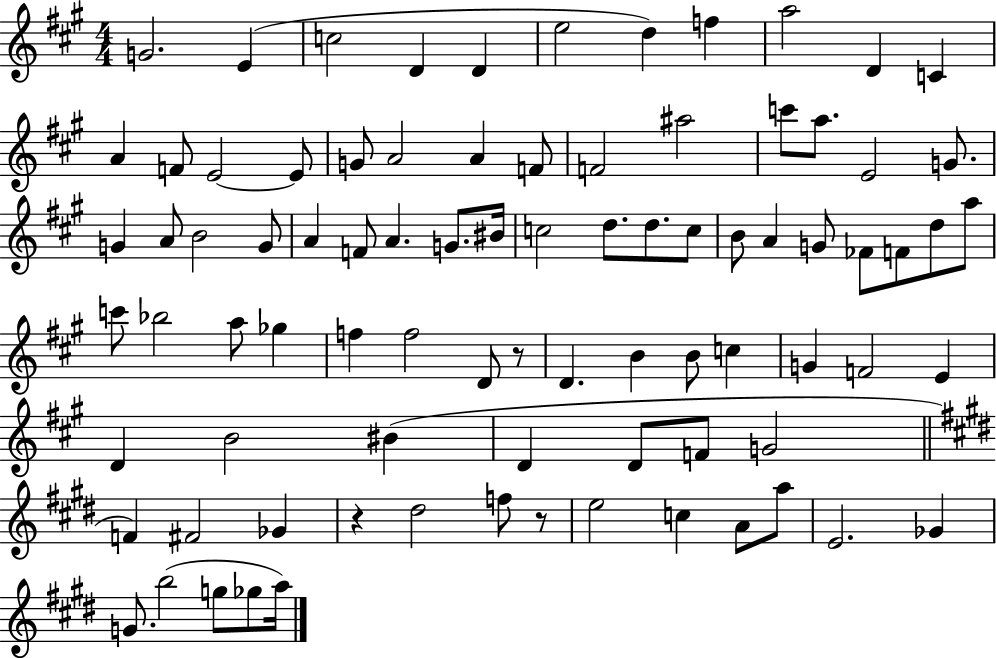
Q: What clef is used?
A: treble